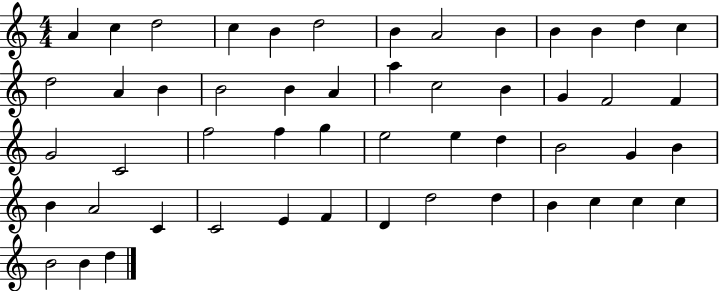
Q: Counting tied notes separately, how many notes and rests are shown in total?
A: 52